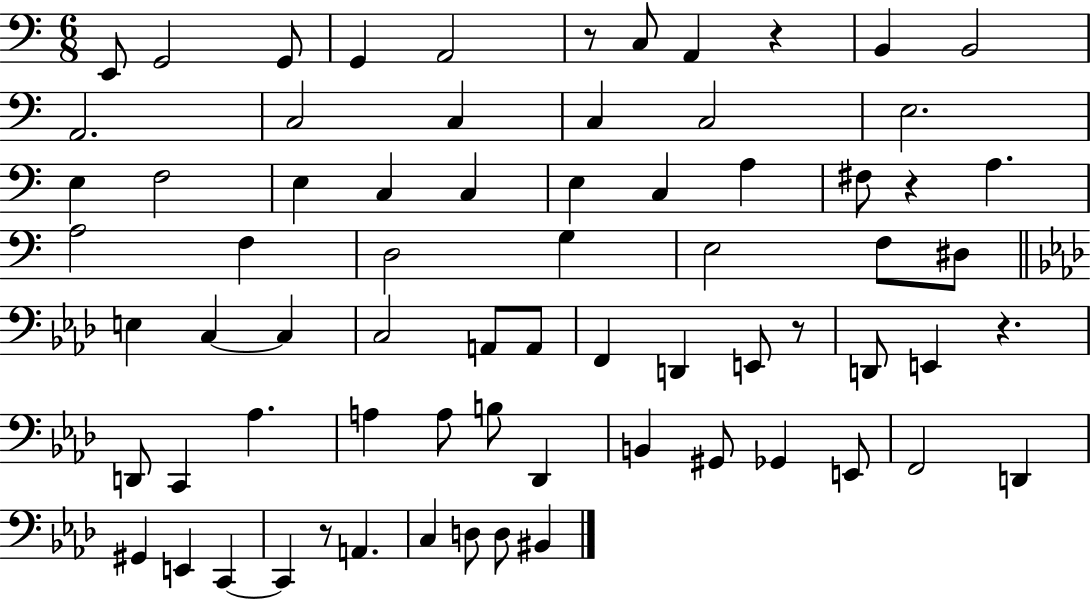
{
  \clef bass
  \numericTimeSignature
  \time 6/8
  \key c \major
  e,8 g,2 g,8 | g,4 a,2 | r8 c8 a,4 r4 | b,4 b,2 | \break a,2. | c2 c4 | c4 c2 | e2. | \break e4 f2 | e4 c4 c4 | e4 c4 a4 | fis8 r4 a4. | \break a2 f4 | d2 g4 | e2 f8 dis8 | \bar "||" \break \key aes \major e4 c4~ c4 | c2 a,8 a,8 | f,4 d,4 e,8 r8 | d,8 e,4 r4. | \break d,8 c,4 aes4. | a4 a8 b8 des,4 | b,4 gis,8 ges,4 e,8 | f,2 d,4 | \break gis,4 e,4 c,4~ | c,4 r8 a,4. | c4 d8 d8 bis,4 | \bar "|."
}